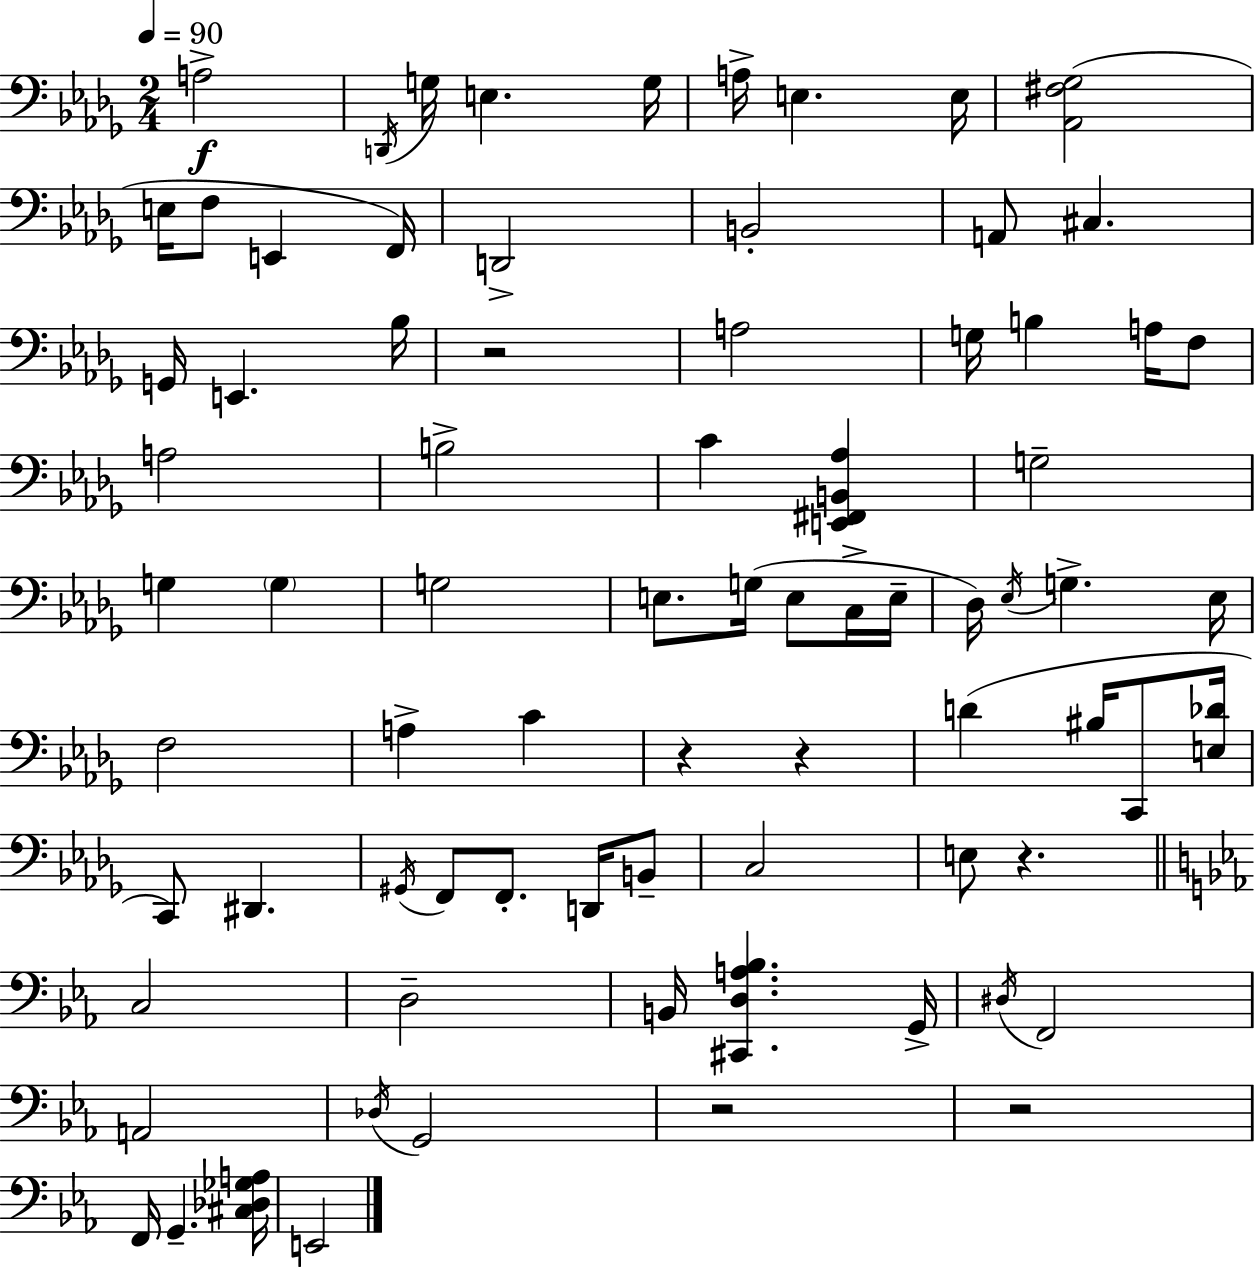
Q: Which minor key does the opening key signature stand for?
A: Bb minor